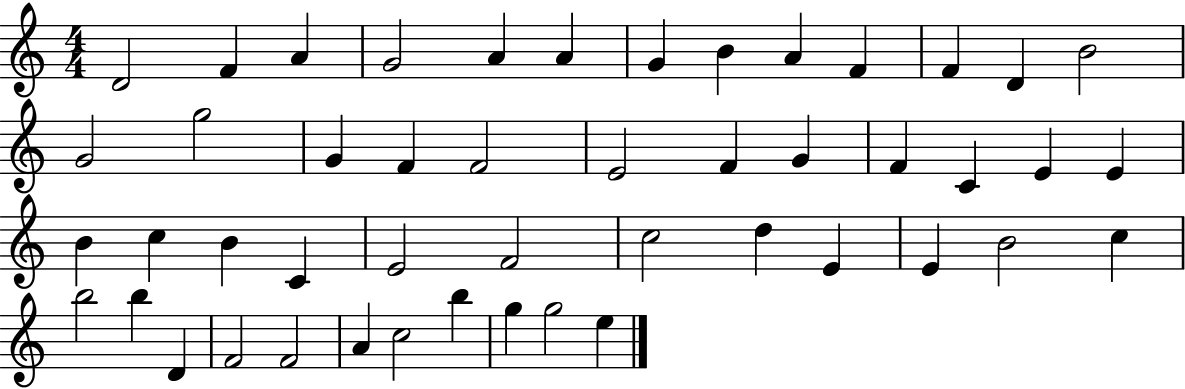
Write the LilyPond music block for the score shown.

{
  \clef treble
  \numericTimeSignature
  \time 4/4
  \key c \major
  d'2 f'4 a'4 | g'2 a'4 a'4 | g'4 b'4 a'4 f'4 | f'4 d'4 b'2 | \break g'2 g''2 | g'4 f'4 f'2 | e'2 f'4 g'4 | f'4 c'4 e'4 e'4 | \break b'4 c''4 b'4 c'4 | e'2 f'2 | c''2 d''4 e'4 | e'4 b'2 c''4 | \break b''2 b''4 d'4 | f'2 f'2 | a'4 c''2 b''4 | g''4 g''2 e''4 | \break \bar "|."
}